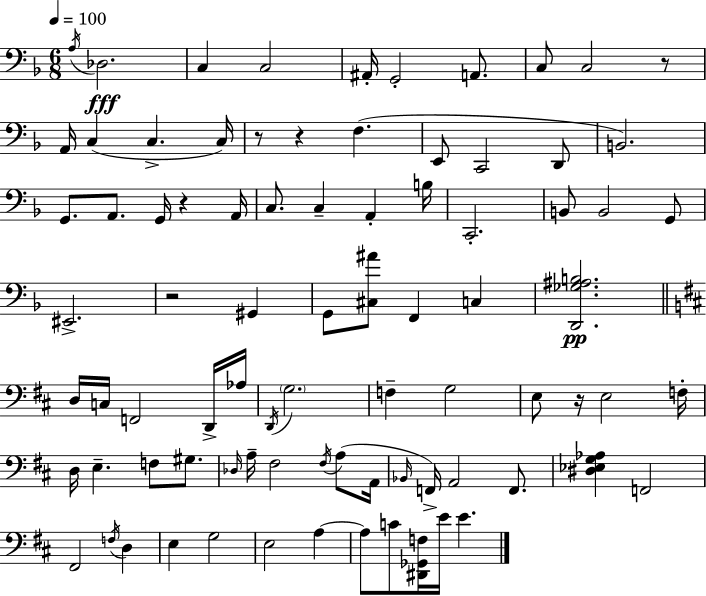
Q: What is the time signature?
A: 6/8